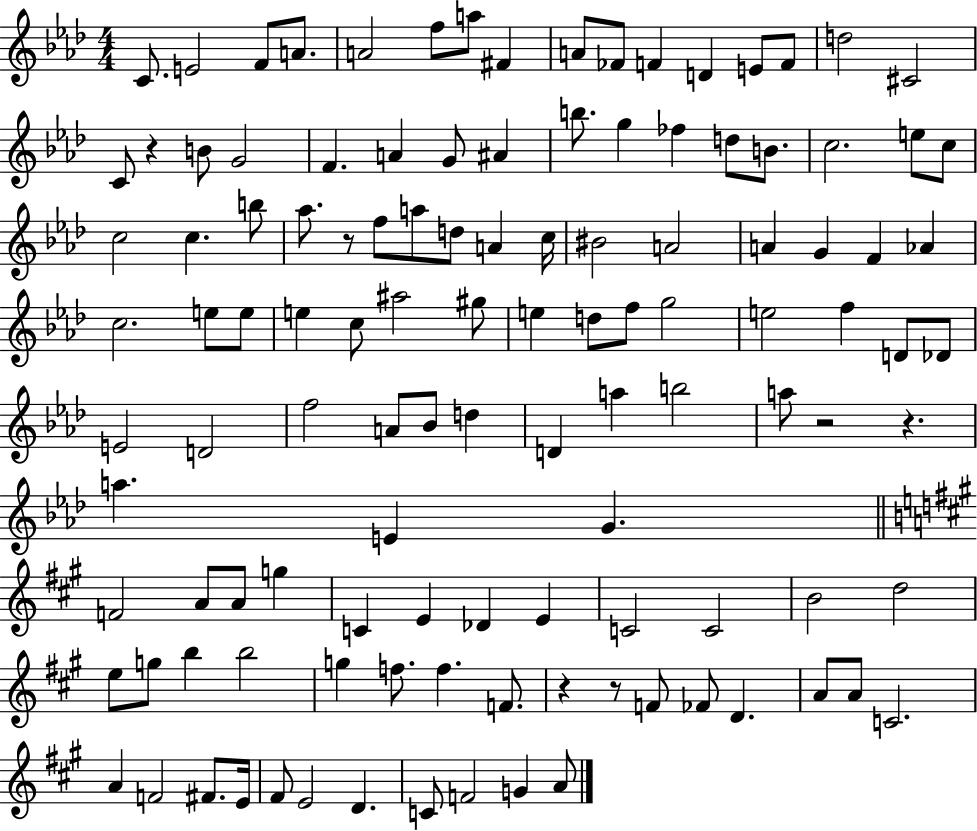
C4/e. E4/h F4/e A4/e. A4/h F5/e A5/e F#4/q A4/e Fb4/e F4/q D4/q E4/e F4/e D5/h C#4/h C4/e R/q B4/e G4/h F4/q. A4/q G4/e A#4/q B5/e. G5/q Fb5/q D5/e B4/e. C5/h. E5/e C5/e C5/h C5/q. B5/e Ab5/e. R/e F5/e A5/e D5/e A4/q C5/s B#4/h A4/h A4/q G4/q F4/q Ab4/q C5/h. E5/e E5/e E5/q C5/e A#5/h G#5/e E5/q D5/e F5/e G5/h E5/h F5/q D4/e Db4/e E4/h D4/h F5/h A4/e Bb4/e D5/q D4/q A5/q B5/h A5/e R/h R/q. A5/q. E4/q G4/q. F4/h A4/e A4/e G5/q C4/q E4/q Db4/q E4/q C4/h C4/h B4/h D5/h E5/e G5/e B5/q B5/h G5/q F5/e. F5/q. F4/e. R/q R/e F4/e Fb4/e D4/q. A4/e A4/e C4/h. A4/q F4/h F#4/e. E4/s F#4/e E4/h D4/q. C4/e F4/h G4/q A4/e